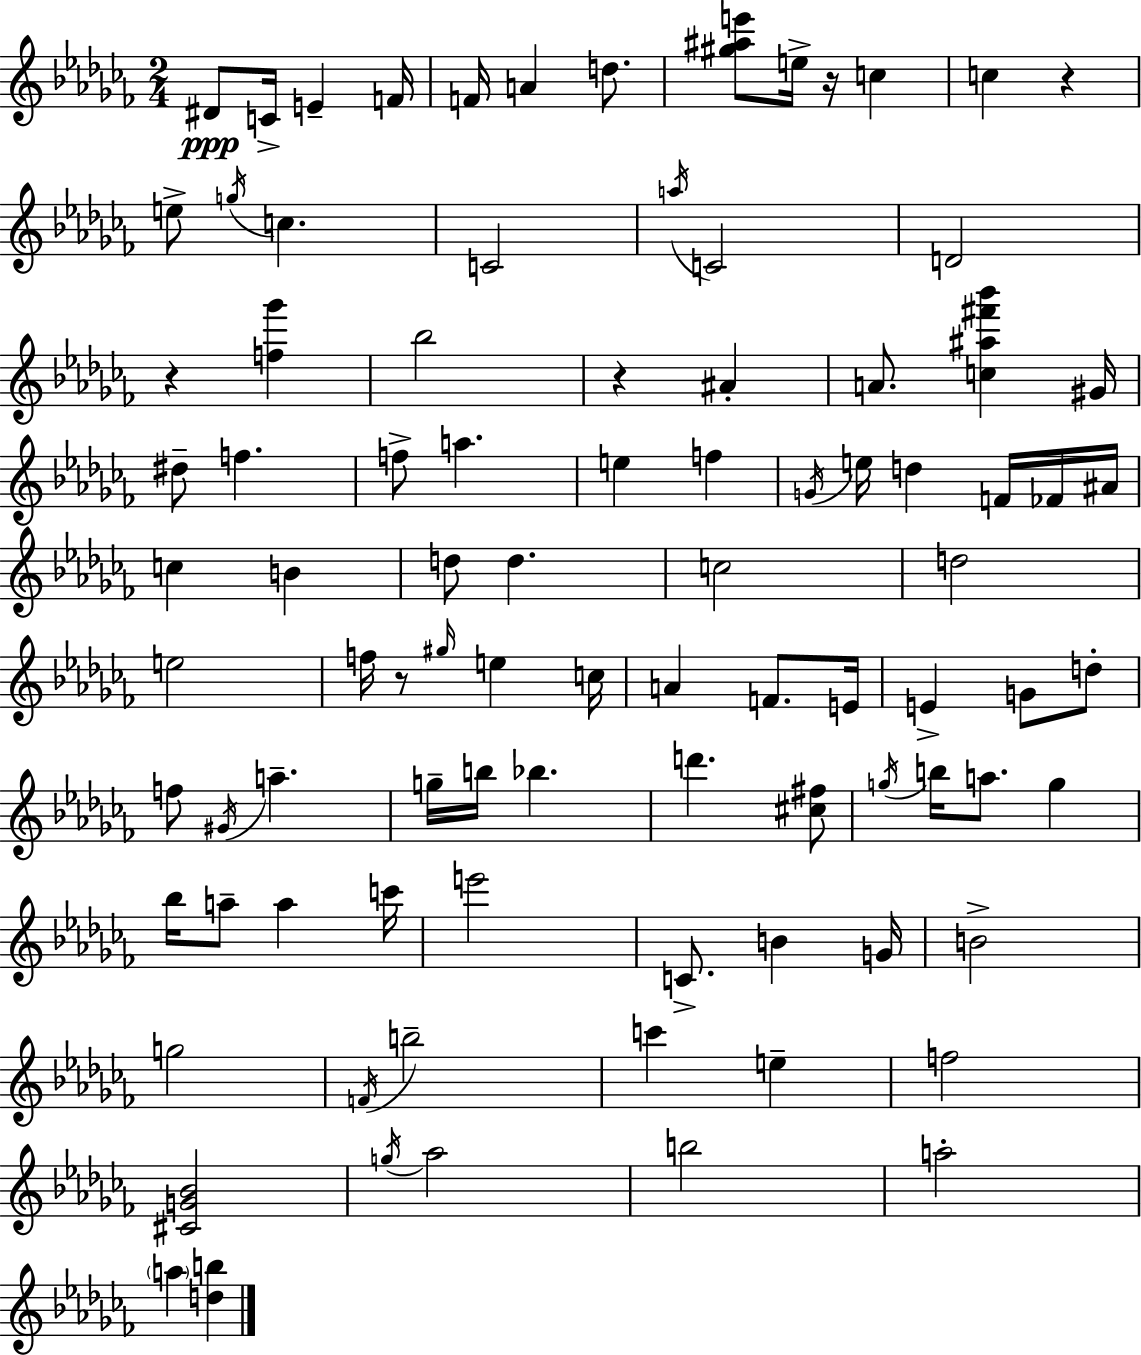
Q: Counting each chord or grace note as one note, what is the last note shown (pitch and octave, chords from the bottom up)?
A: [D5,B5]